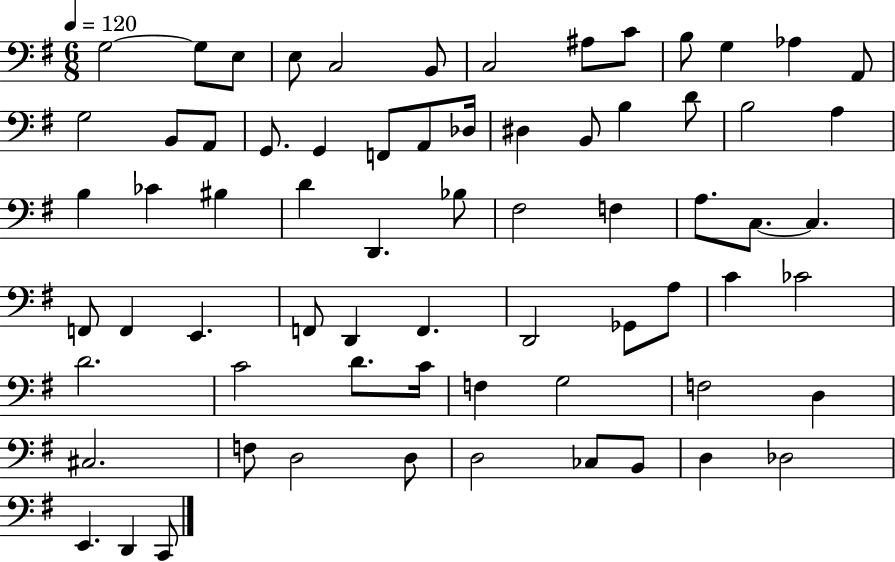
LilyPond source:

{
  \clef bass
  \numericTimeSignature
  \time 6/8
  \key g \major
  \tempo 4 = 120
  g2~ g8 e8 | e8 c2 b,8 | c2 ais8 c'8 | b8 g4 aes4 a,8 | \break g2 b,8 a,8 | g,8. g,4 f,8 a,8 des16 | dis4 b,8 b4 d'8 | b2 a4 | \break b4 ces'4 bis4 | d'4 d,4. bes8 | fis2 f4 | a8. c8.~ c4. | \break f,8 f,4 e,4. | f,8 d,4 f,4. | d,2 ges,8 a8 | c'4 ces'2 | \break d'2. | c'2 d'8. c'16 | f4 g2 | f2 d4 | \break cis2. | f8 d2 d8 | d2 ces8 b,8 | d4 des2 | \break e,4. d,4 c,8 | \bar "|."
}